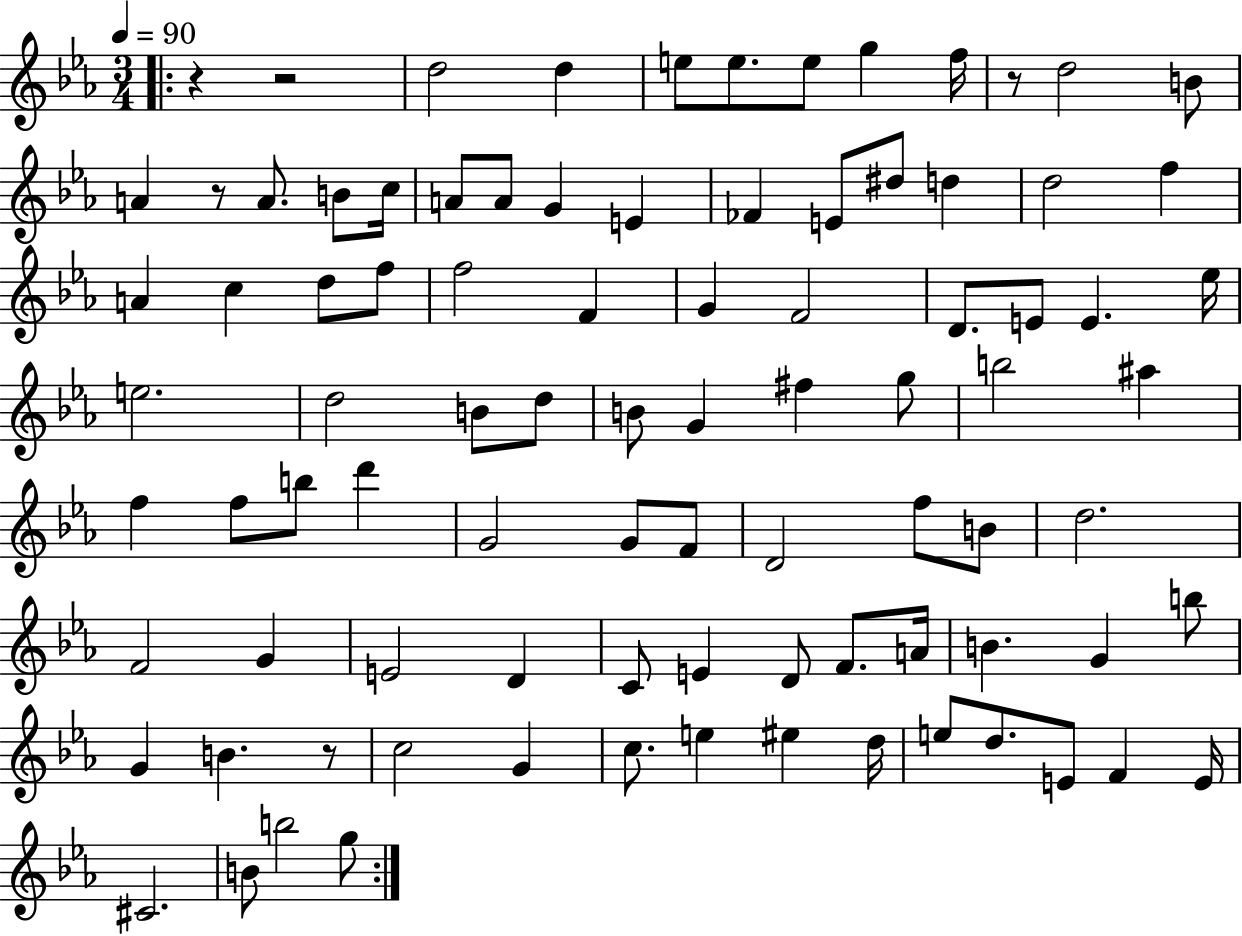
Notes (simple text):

R/q R/h D5/h D5/q E5/e E5/e. E5/e G5/q F5/s R/e D5/h B4/e A4/q R/e A4/e. B4/e C5/s A4/e A4/e G4/q E4/q Fb4/q E4/e D#5/e D5/q D5/h F5/q A4/q C5/q D5/e F5/e F5/h F4/q G4/q F4/h D4/e. E4/e E4/q. Eb5/s E5/h. D5/h B4/e D5/e B4/e G4/q F#5/q G5/e B5/h A#5/q F5/q F5/e B5/e D6/q G4/h G4/e F4/e D4/h F5/e B4/e D5/h. F4/h G4/q E4/h D4/q C4/e E4/q D4/e F4/e. A4/s B4/q. G4/q B5/e G4/q B4/q. R/e C5/h G4/q C5/e. E5/q E#5/q D5/s E5/e D5/e. E4/e F4/q E4/s C#4/h. B4/e B5/h G5/e